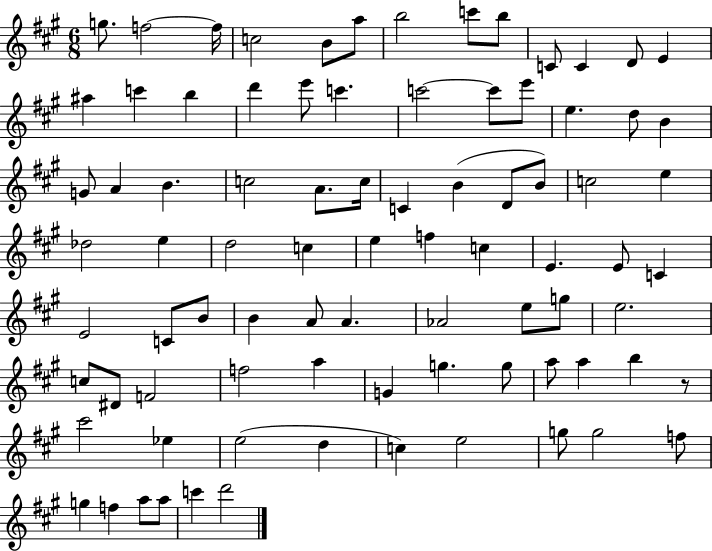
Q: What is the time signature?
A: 6/8